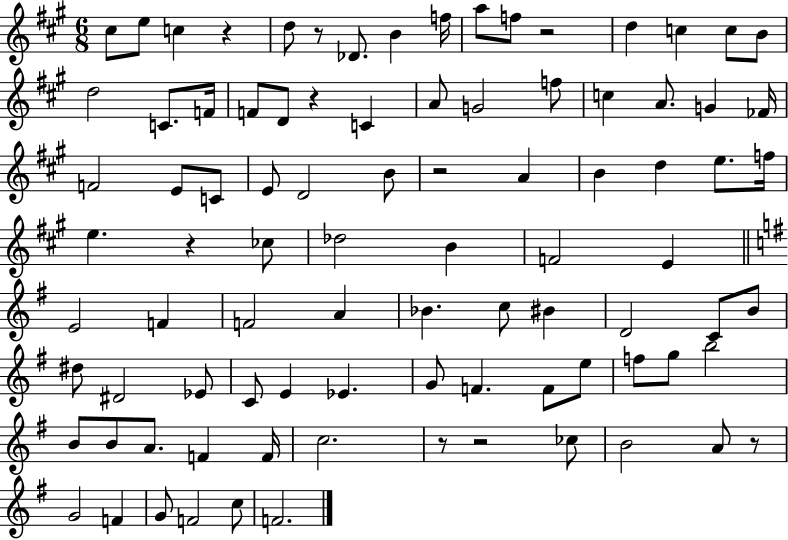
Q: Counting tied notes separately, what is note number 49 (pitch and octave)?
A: C5